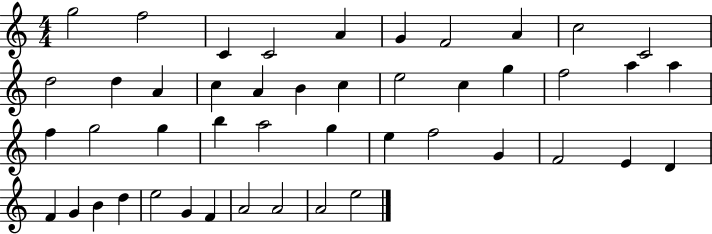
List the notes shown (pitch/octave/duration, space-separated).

G5/h F5/h C4/q C4/h A4/q G4/q F4/h A4/q C5/h C4/h D5/h D5/q A4/q C5/q A4/q B4/q C5/q E5/h C5/q G5/q F5/h A5/q A5/q F5/q G5/h G5/q B5/q A5/h G5/q E5/q F5/h G4/q F4/h E4/q D4/q F4/q G4/q B4/q D5/q E5/h G4/q F4/q A4/h A4/h A4/h E5/h